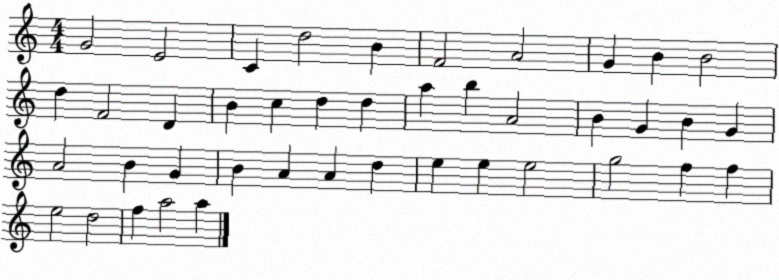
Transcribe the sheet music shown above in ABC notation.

X:1
T:
M:4/4
L:1/8
K:C
G4 E4 | C2 d4 B2 | F4 A4 | G2 B2 B4 |
d2 F4 D2 | B2 c2 d2 d2 | a2 b2 A4 | B2 G2 B2 G2 |
A4 B2 G2 | B2 A2 A2 d2 | e2 e2 e4 | g4 f2 f2 |
e4 d4 | f2 a4 a2 |]